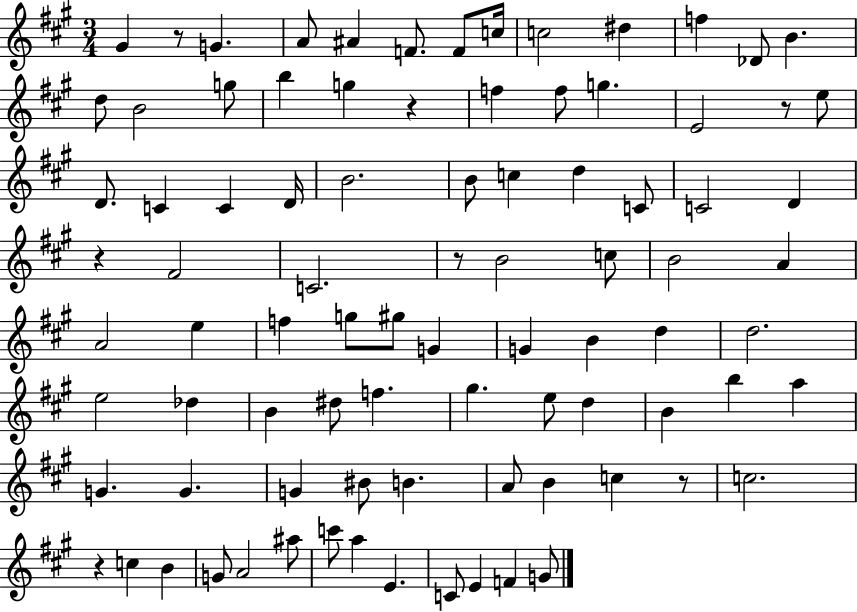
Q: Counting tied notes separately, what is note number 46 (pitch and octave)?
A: G4